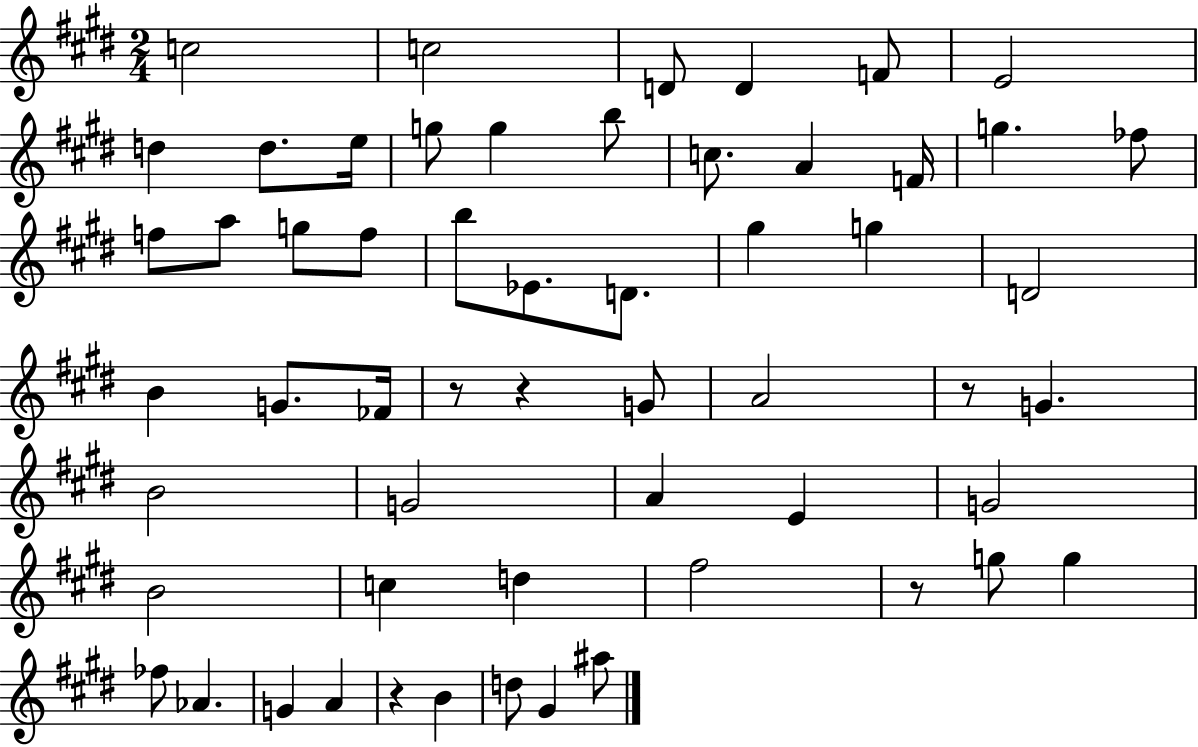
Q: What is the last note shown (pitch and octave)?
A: A#5